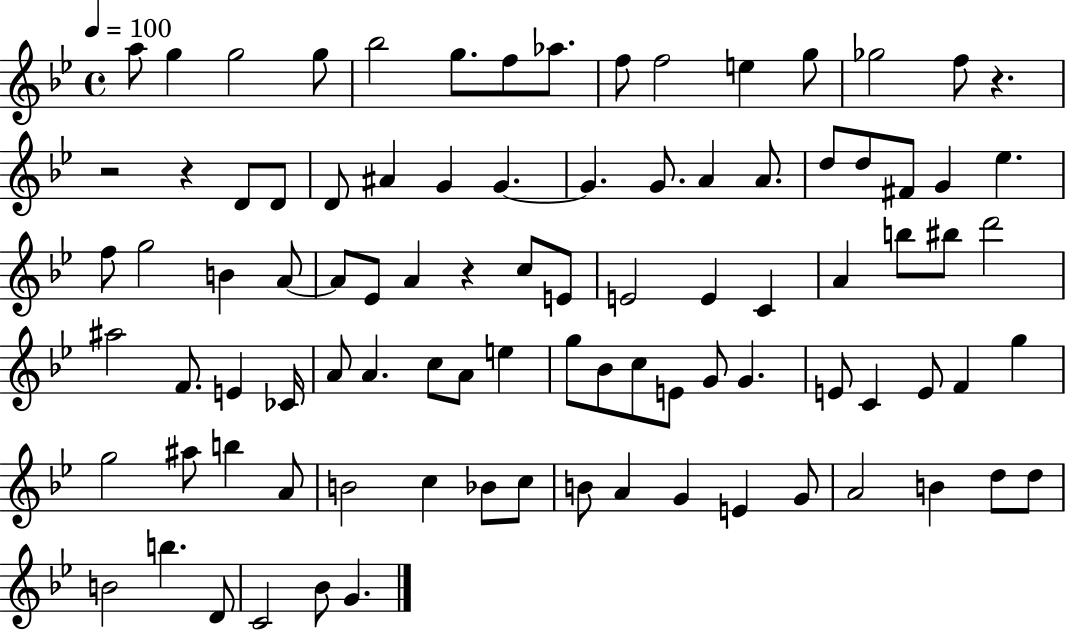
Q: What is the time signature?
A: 4/4